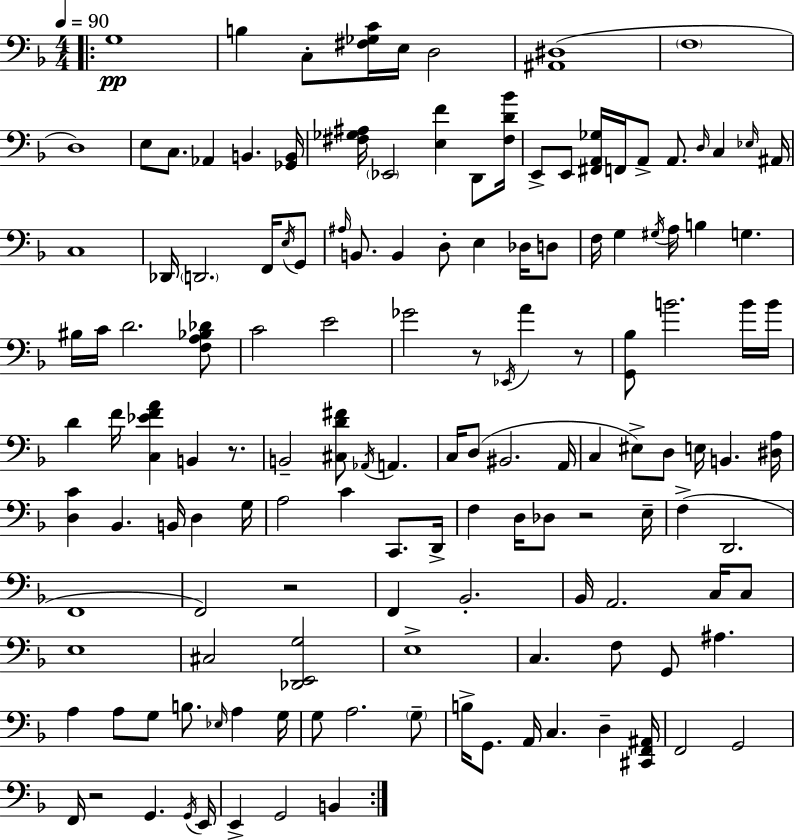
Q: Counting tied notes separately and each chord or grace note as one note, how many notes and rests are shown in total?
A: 141